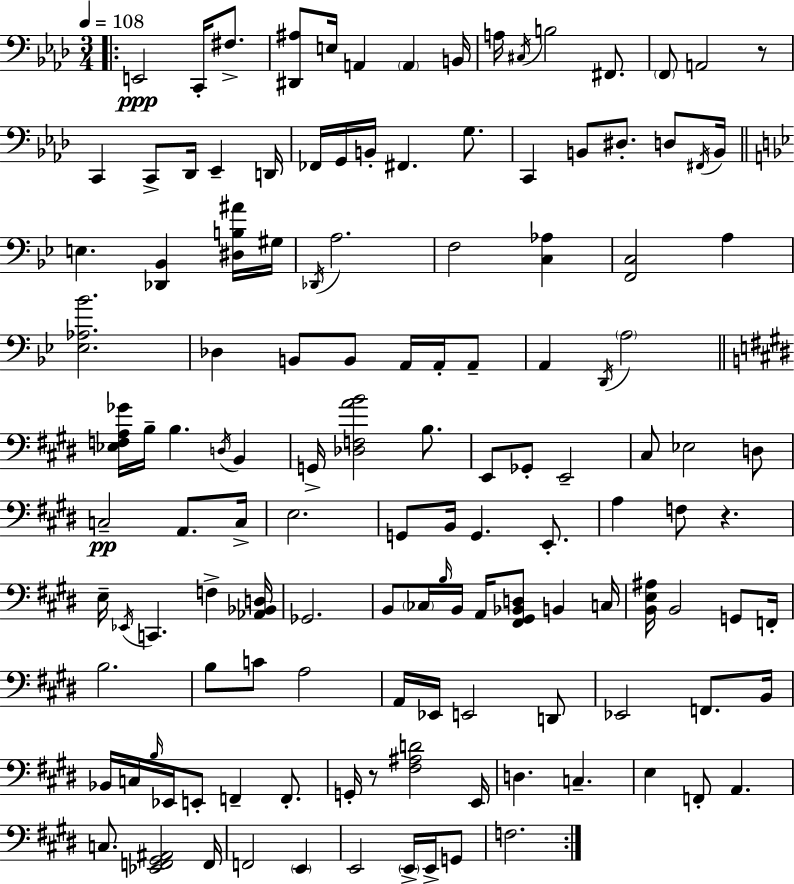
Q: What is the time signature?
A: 3/4